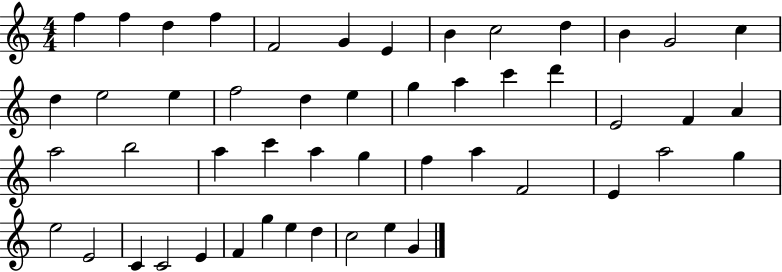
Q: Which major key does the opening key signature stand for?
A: C major